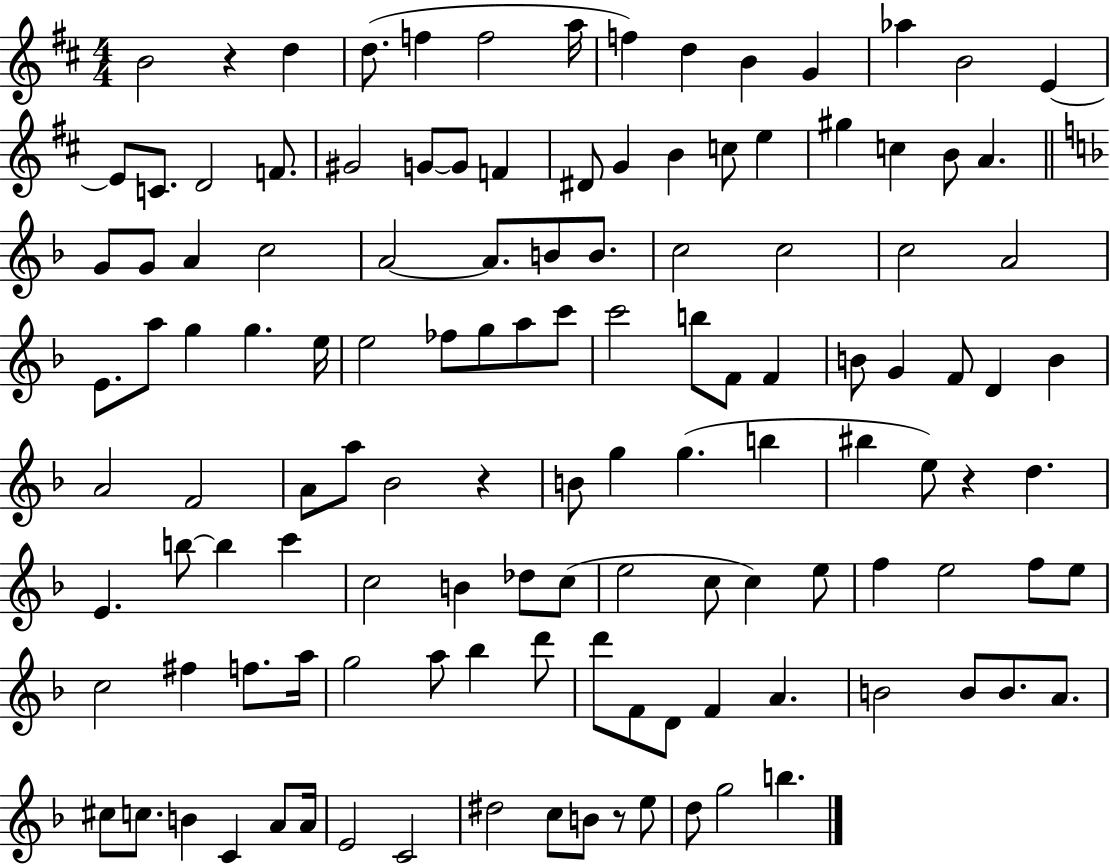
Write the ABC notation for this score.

X:1
T:
M:4/4
L:1/8
K:D
B4 z2 d2 | (d3/2 =f2 =f4 a/2 | =f2) d2 B2 G2 | _a2 B4 E2- |
E =C3/2 D4 =F3/2 | ^G4 =G- =G =F2 | ^D G2 B2 =c e2 | ^g2 =c2 B A3 ||
K:Dm
G G A2 c4 | A4- A3/2 =B =B3/2 | c4 c4 | c4 A4 |
E3/2 a g2 g3 e/2 | e4 _f g a c' | c'4 =b F F2 | =B G2 F D2 =B2 |
A4 F4 | A a B4 z2 | =B g2 (g3 =b2 | ^b2 e) z2 d3 |
E3 =b- =b2 c'2 | c4 =B2 _d (c | e4 c c2) e | f2 e4 f e |
c4 ^f2 =f3/2 a/2 | g4 a b2 d' | d' F D F2 A3 | =B4 =B =B3/2 A3/2 |
^c =c3/2 =B2 =C2 A A/2 | E4 C4 | ^d4 c =B z e | d g4 =b3 |]